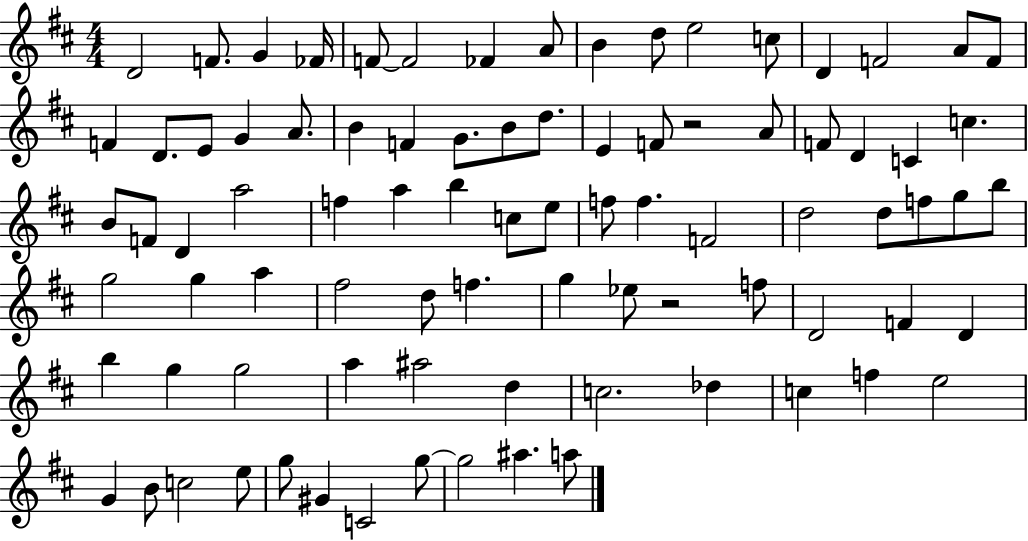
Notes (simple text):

D4/h F4/e. G4/q Fb4/s F4/e F4/h Fb4/q A4/e B4/q D5/e E5/h C5/e D4/q F4/h A4/e F4/e F4/q D4/e. E4/e G4/q A4/e. B4/q F4/q G4/e. B4/e D5/e. E4/q F4/e R/h A4/e F4/e D4/q C4/q C5/q. B4/e F4/e D4/q A5/h F5/q A5/q B5/q C5/e E5/e F5/e F5/q. F4/h D5/h D5/e F5/e G5/e B5/e G5/h G5/q A5/q F#5/h D5/e F5/q. G5/q Eb5/e R/h F5/e D4/h F4/q D4/q B5/q G5/q G5/h A5/q A#5/h D5/q C5/h. Db5/q C5/q F5/q E5/h G4/q B4/e C5/h E5/e G5/e G#4/q C4/h G5/e G5/h A#5/q. A5/e